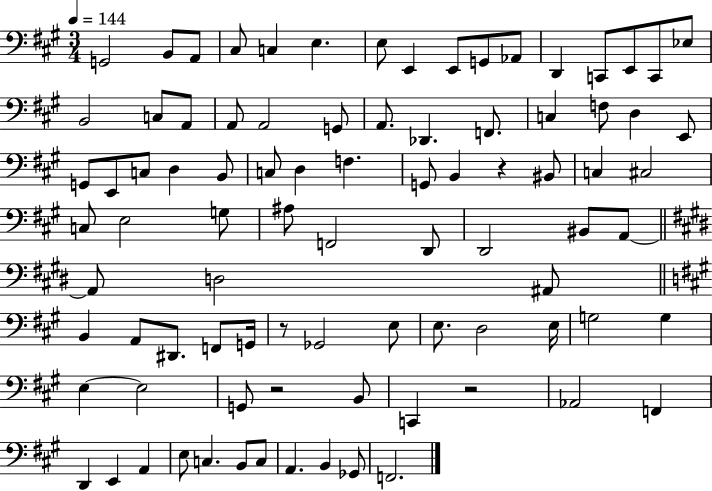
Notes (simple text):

G2/h B2/e A2/e C#3/e C3/q E3/q. E3/e E2/q E2/e G2/e Ab2/e D2/q C2/e E2/e C2/e Eb3/e B2/h C3/e A2/e A2/e A2/h G2/e A2/e. Db2/q. F2/e. C3/q F3/e D3/q E2/e G2/e E2/e C3/e D3/q B2/e C3/e D3/q F3/q. G2/e B2/q R/q B#2/e C3/q C#3/h C3/e E3/h G3/e A#3/e F2/h D2/e D2/h B#2/e A2/e A2/e D3/h A#2/e B2/q A2/e D#2/e. F2/e G2/s R/e Gb2/h E3/e E3/e. D3/h E3/s G3/h G3/q E3/q E3/h G2/e R/h B2/e C2/q R/h Ab2/h F2/q D2/q E2/q A2/q E3/e C3/q. B2/e C3/e A2/q. B2/q Gb2/e F2/h.